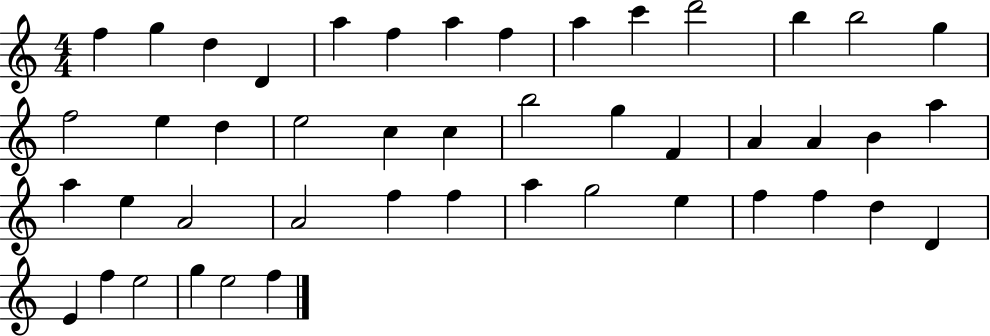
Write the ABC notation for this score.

X:1
T:
M:4/4
L:1/8
K:C
f2 g2 d2 D2 | a2 f2 a2 f2 | a2 c'2 d'4 | b2 b4 g2 |
f4 e2 d2 | e4 c2 c2 | b4 g2 F2 | A2 A2 B2 a2 |
a2 e2 A4 | A4 f2 f2 | a2 g4 e2 | f2 f2 d2 D2 |
E2 f2 e4 | g2 e4 f2 |]